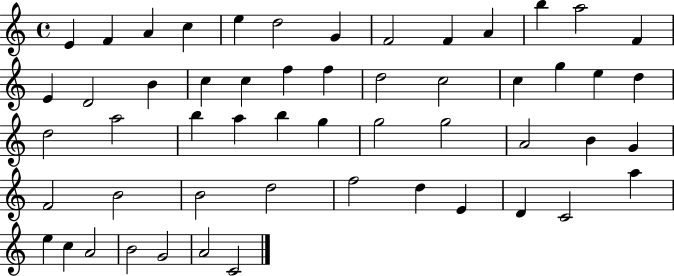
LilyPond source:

{
  \clef treble
  \time 4/4
  \defaultTimeSignature
  \key c \major
  e'4 f'4 a'4 c''4 | e''4 d''2 g'4 | f'2 f'4 a'4 | b''4 a''2 f'4 | \break e'4 d'2 b'4 | c''4 c''4 f''4 f''4 | d''2 c''2 | c''4 g''4 e''4 d''4 | \break d''2 a''2 | b''4 a''4 b''4 g''4 | g''2 g''2 | a'2 b'4 g'4 | \break f'2 b'2 | b'2 d''2 | f''2 d''4 e'4 | d'4 c'2 a''4 | \break e''4 c''4 a'2 | b'2 g'2 | a'2 c'2 | \bar "|."
}